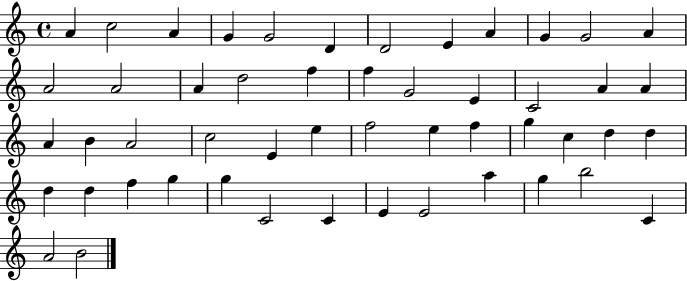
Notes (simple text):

A4/q C5/h A4/q G4/q G4/h D4/q D4/h E4/q A4/q G4/q G4/h A4/q A4/h A4/h A4/q D5/h F5/q F5/q G4/h E4/q C4/h A4/q A4/q A4/q B4/q A4/h C5/h E4/q E5/q F5/h E5/q F5/q G5/q C5/q D5/q D5/q D5/q D5/q F5/q G5/q G5/q C4/h C4/q E4/q E4/h A5/q G5/q B5/h C4/q A4/h B4/h